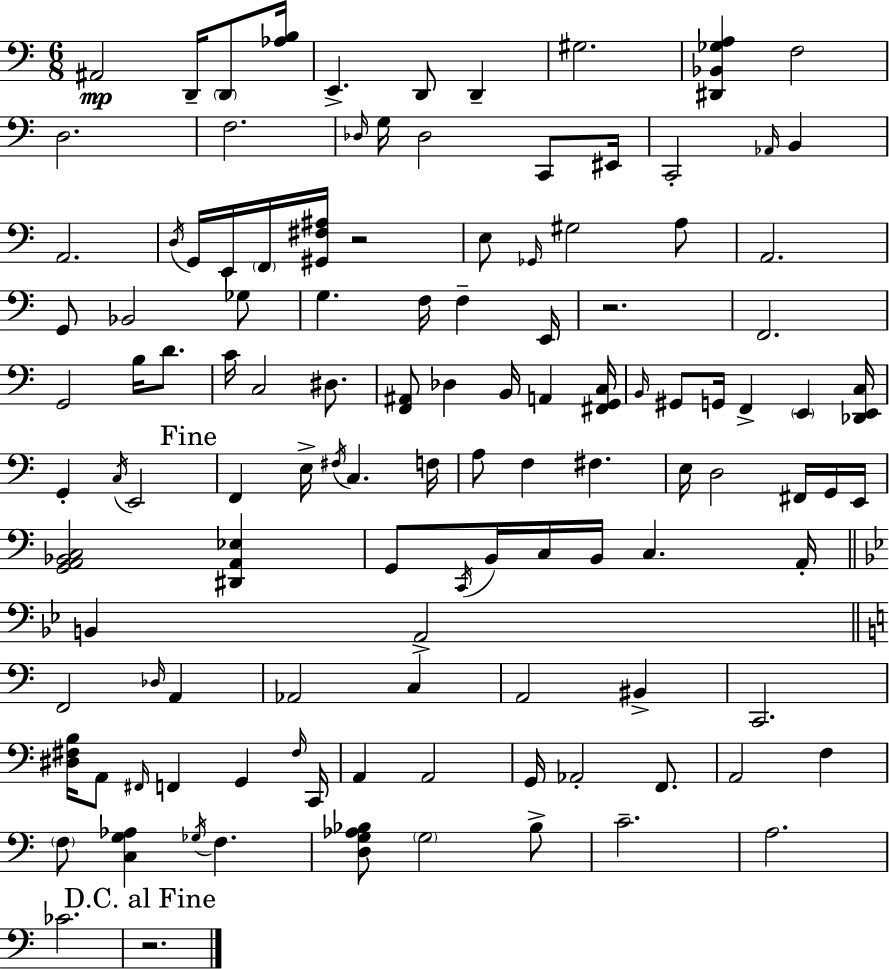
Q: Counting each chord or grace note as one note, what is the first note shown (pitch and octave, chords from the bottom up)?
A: A#2